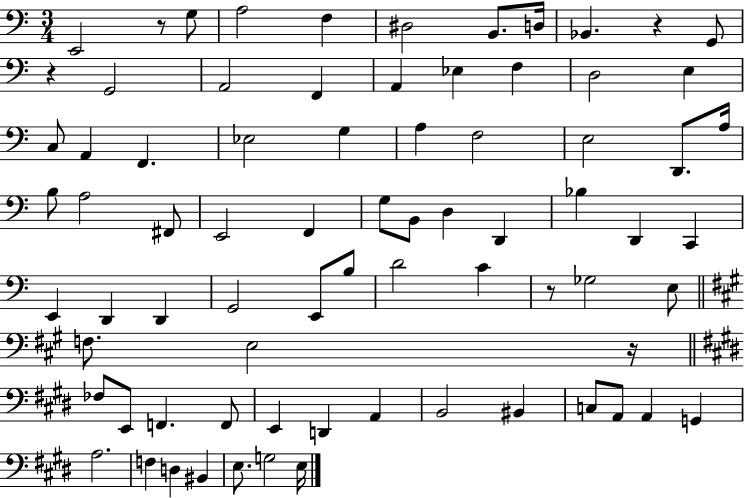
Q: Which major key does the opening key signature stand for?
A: C major